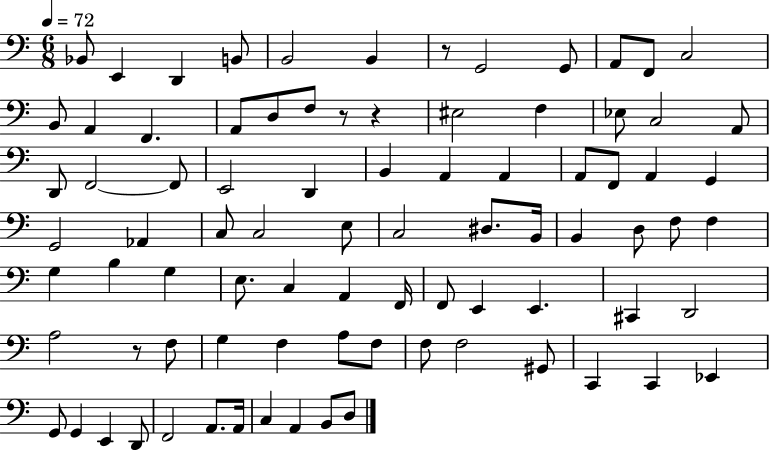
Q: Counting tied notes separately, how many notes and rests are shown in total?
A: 85